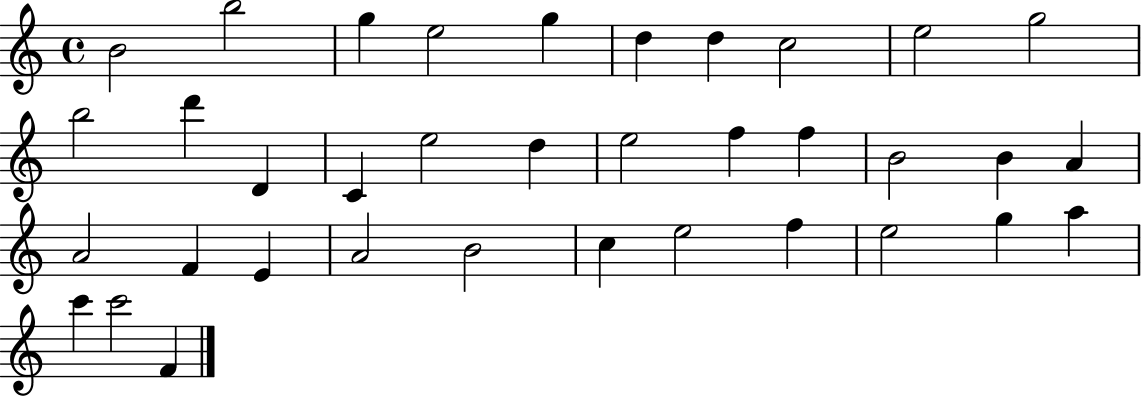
B4/h B5/h G5/q E5/h G5/q D5/q D5/q C5/h E5/h G5/h B5/h D6/q D4/q C4/q E5/h D5/q E5/h F5/q F5/q B4/h B4/q A4/q A4/h F4/q E4/q A4/h B4/h C5/q E5/h F5/q E5/h G5/q A5/q C6/q C6/h F4/q